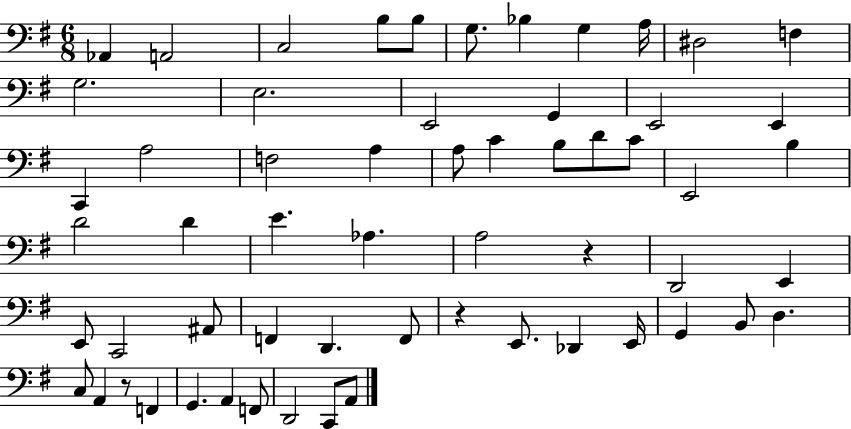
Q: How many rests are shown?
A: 3